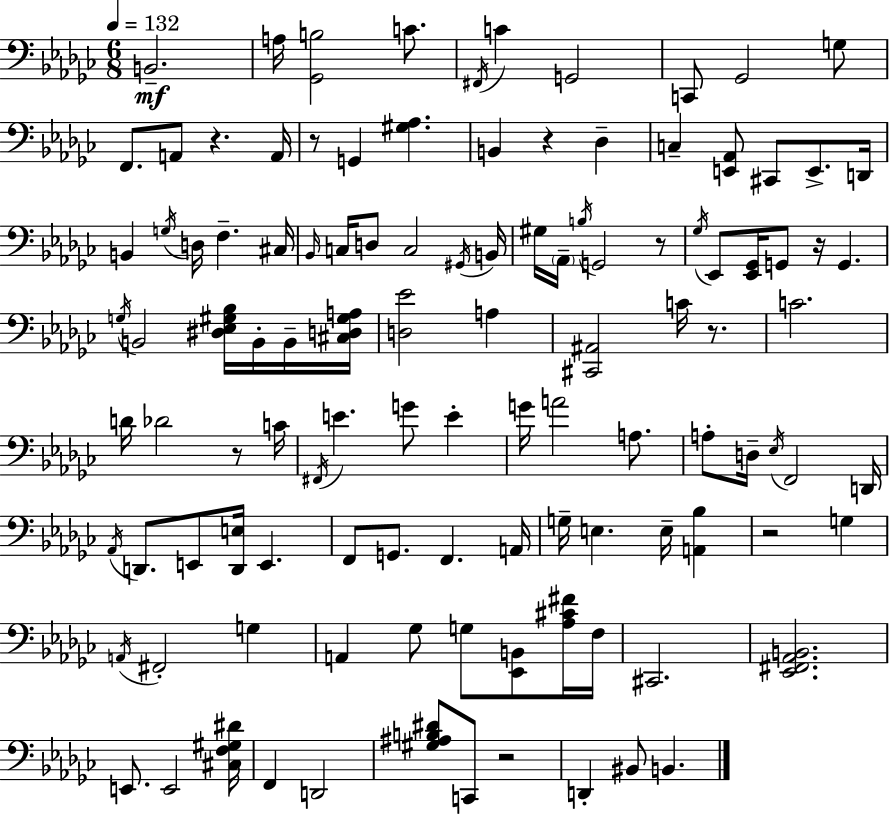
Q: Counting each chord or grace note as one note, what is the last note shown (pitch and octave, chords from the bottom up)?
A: B2